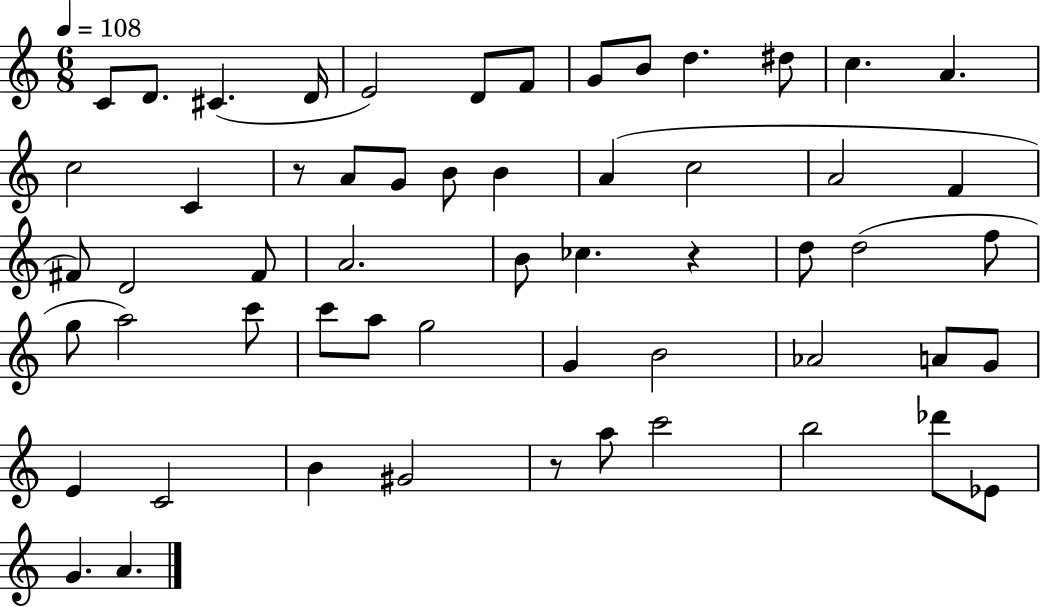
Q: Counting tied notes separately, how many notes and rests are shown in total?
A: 57